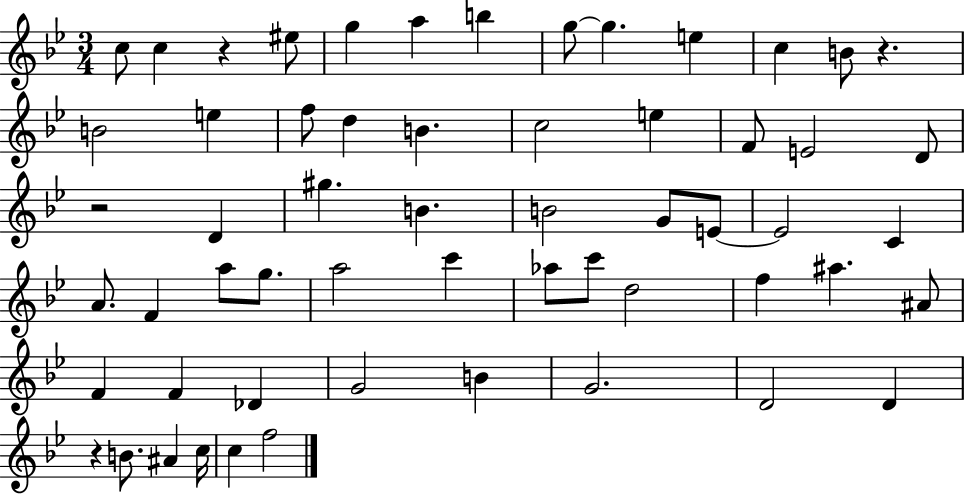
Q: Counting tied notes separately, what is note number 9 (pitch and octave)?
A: E5